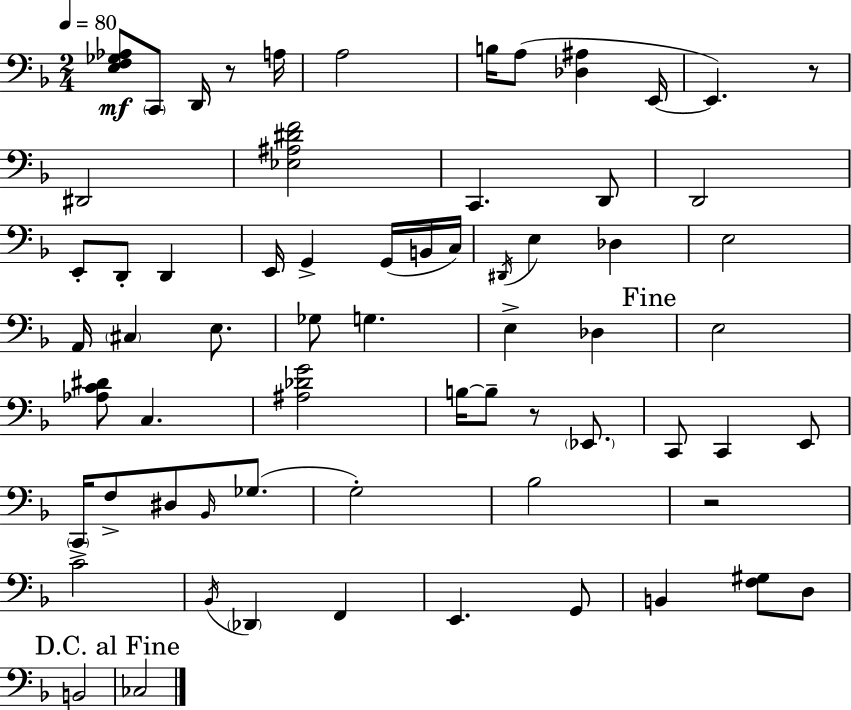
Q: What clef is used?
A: bass